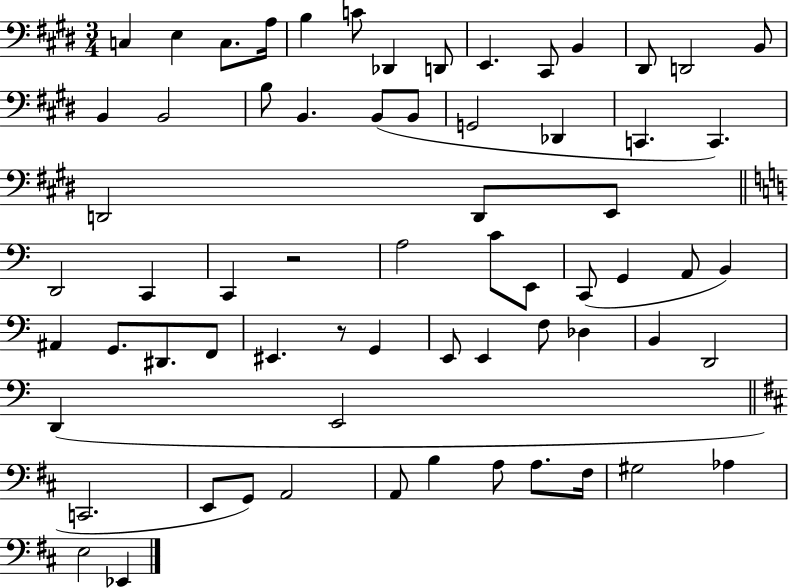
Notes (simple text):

C3/q E3/q C3/e. A3/s B3/q C4/e Db2/q D2/e E2/q. C#2/e B2/q D#2/e D2/h B2/e B2/q B2/h B3/e B2/q. B2/e B2/e G2/h Db2/q C2/q. C2/q. D2/h D2/e E2/e D2/h C2/q C2/q R/h A3/h C4/e E2/e C2/e G2/q A2/e B2/q A#2/q G2/e. D#2/e. F2/e E#2/q. R/e G2/q E2/e E2/q F3/e Db3/q B2/q D2/h D2/q E2/h C2/h. E2/e G2/e A2/h A2/e B3/q A3/e A3/e. F#3/s G#3/h Ab3/q E3/h Eb2/q